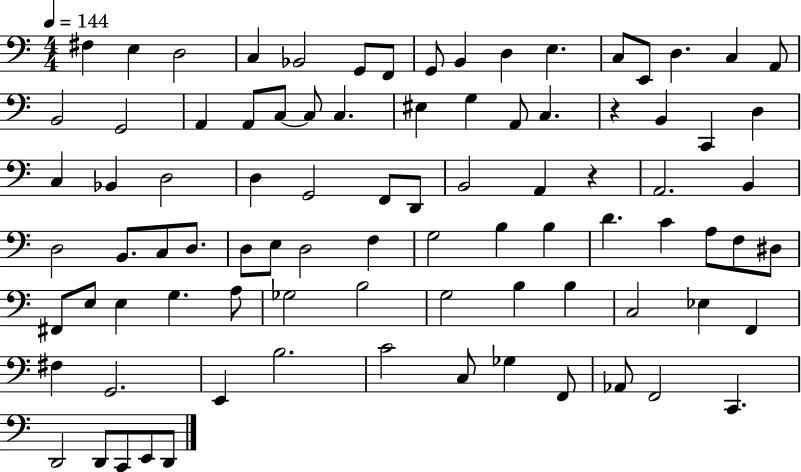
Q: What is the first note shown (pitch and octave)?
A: F#3